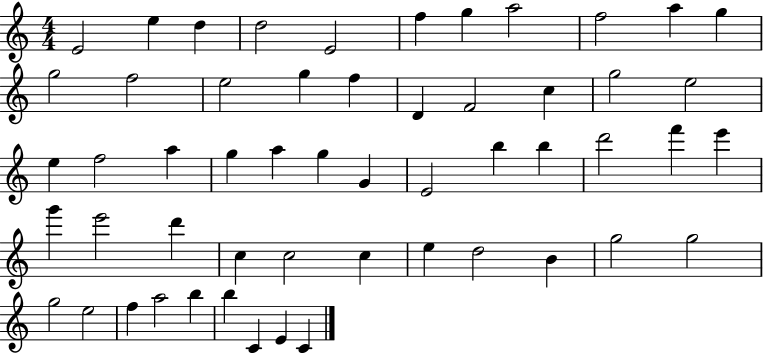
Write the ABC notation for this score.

X:1
T:
M:4/4
L:1/8
K:C
E4 e2 d2 | d4 E4 | f2 g2 a4 | f4 a2 g2 |
g4 f4 | e4 g2 f2 | D2 F4 c2 | g4 e4 |
e2 f4 a2 | g2 a2 g2 G2 | E4 b2 b2 | d'4 f'2 e'2 |
g'2 e'4 d'2 | c2 c4 c2 | e2 d4 B2 | g4 g4 |
g4 e4 | f2 a4 b2 | b2 C2 E2 C2 |]